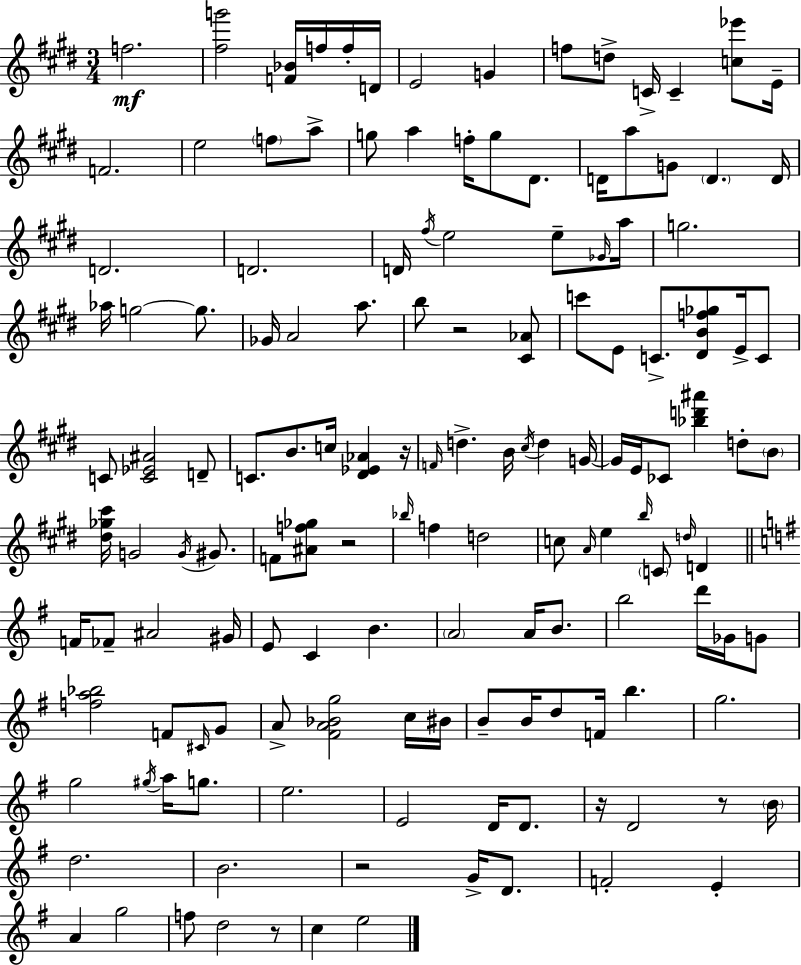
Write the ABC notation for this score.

X:1
T:
M:3/4
L:1/8
K:E
!mf!=f6 | [f=g']4 [=F_B]/2 =f/2 .=f/2 =D/2 | E4 =G2 | =f !accent!=d !accent!=C/2 !tenuto!=C2 [=c_e'] !tenuto!=E/2 |
=F6 | e4 =f !accent!a | =g a2 .=f/2 =g D3/2 | =D/2 a =G =D3 =D/2 |
=D6 | =D6 | =D/2 {/f/2} e4 !tenuto!e {_G/2} a/2 | =g6 |
_a/2 =g4- =g3/2 | _G/2 A4 a3/2 | b z4 [C_A] | =c' E !accent!=C3/2 [DB=f_g] !accent!E/2 =C |
=C [=C_E^A]4 !tenuto!=D | =C3/2 B3/2 =c/2 [D_E_A]2 z/2 | {=F/2} !accent!=d3 B/2 {/c/2} =d2 =G/2- | =G/2 E/2 _C [_b=d'^a']2 .=d =B |
[d_gc']/2 =G4 {/=G/2} ^G3/2 | =F [^A=f_g] z4 | {_b/2} =f2 =d4 | =c {A/2} e2 {b/2} =C {=d/2} =D2 ||
K:Em
=F/2 !tenuto!_F ^A4 ^G/2 | E C2 B3 | A4 A/2 B3/2 | b4 d'/2 _G/2 =G |
[=fa_b]4 =F {^C/2} G | !accent!A [FA_Bg]4 c/2 ^B/2 | !tenuto!B B/2 d =F/2 b3 | g6 |
g4 {/^g/2} a/2 =g3/2 | e6 | E4 D/2 D3/2 | z/2 D4 z B/2 |
d6 | B6 | z4 !accent!G/2 D3/2 | .=F4 .E2 |
A2 g4 | =f d4 z | c2 e4 |]